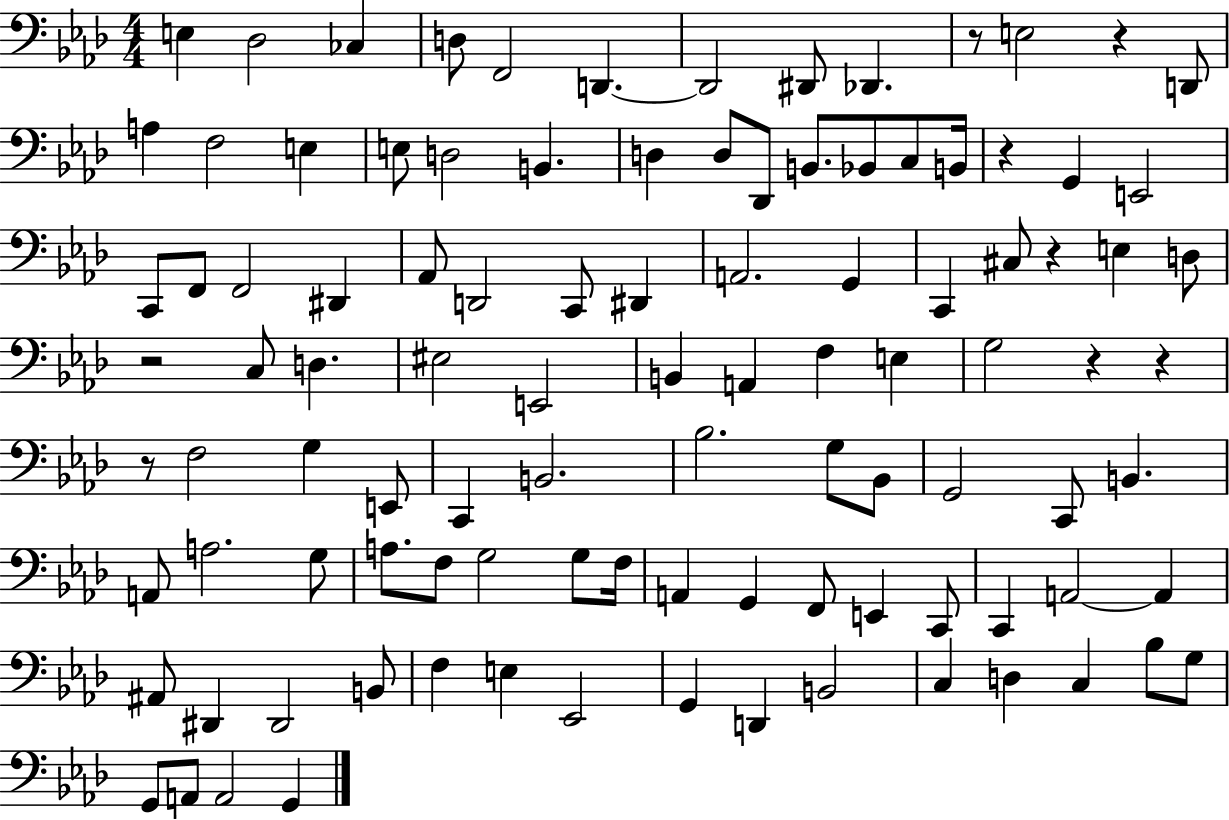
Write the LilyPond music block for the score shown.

{
  \clef bass
  \numericTimeSignature
  \time 4/4
  \key aes \major
  e4 des2 ces4 | d8 f,2 d,4.~ | d,2 dis,8 des,4. | r8 e2 r4 d,8 | \break a4 f2 e4 | e8 d2 b,4. | d4 d8 des,8 b,8. bes,8 c8 b,16 | r4 g,4 e,2 | \break c,8 f,8 f,2 dis,4 | aes,8 d,2 c,8 dis,4 | a,2. g,4 | c,4 cis8 r4 e4 d8 | \break r2 c8 d4. | eis2 e,2 | b,4 a,4 f4 e4 | g2 r4 r4 | \break r8 f2 g4 e,8 | c,4 b,2. | bes2. g8 bes,8 | g,2 c,8 b,4. | \break a,8 a2. g8 | a8. f8 g2 g8 f16 | a,4 g,4 f,8 e,4 c,8 | c,4 a,2~ a,4 | \break ais,8 dis,4 dis,2 b,8 | f4 e4 ees,2 | g,4 d,4 b,2 | c4 d4 c4 bes8 g8 | \break g,8 a,8 a,2 g,4 | \bar "|."
}